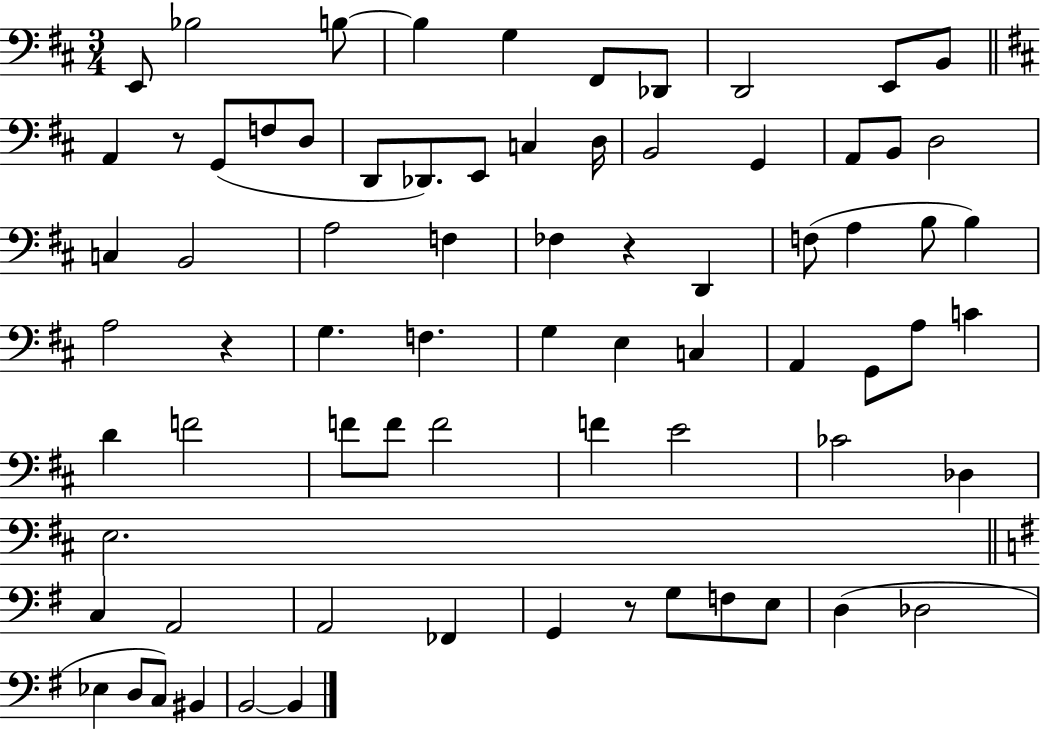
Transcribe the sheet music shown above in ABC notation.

X:1
T:
M:3/4
L:1/8
K:D clef=bass
E,, _B,4 =B,- | B,2 G,2 F,, _D,, | D,,4 E,, B,, ||
K:D clef=bass
A,,2 z (G,, =F, D, | D,, _D,,3/2) E,, =C,2 =D,/2 | B,,4 G,,2 | A,, B,, D,4 |
=C,2 B,,4 | A,4 =F,2 | _F,2 z2 D,,2 | (=F, A,2 B, B,2) |
A,4 z2 | G,3 =F,3 | G,2 E,2 =C,2 | A,,2 G,, A, =C2 |
D2 =F4 | =F =F =F4 | =F2 E4 | _C4 _D,2 |
E,6 ||
K:Em clef=bass
C,2 A,,4 | A,,4 _F,,2 | G,,2 z G, =F, E, | (D,2 _D,4 |
_E,2 D, C,) ^B,,2 | B,,4- B,,2 |]